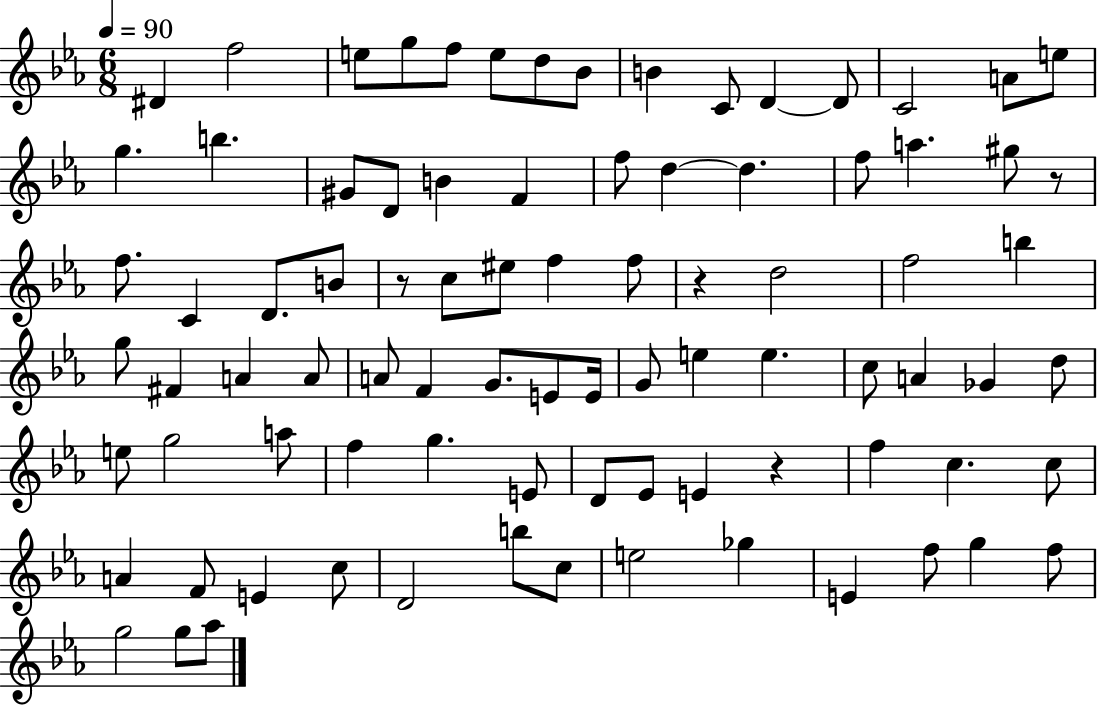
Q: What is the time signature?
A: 6/8